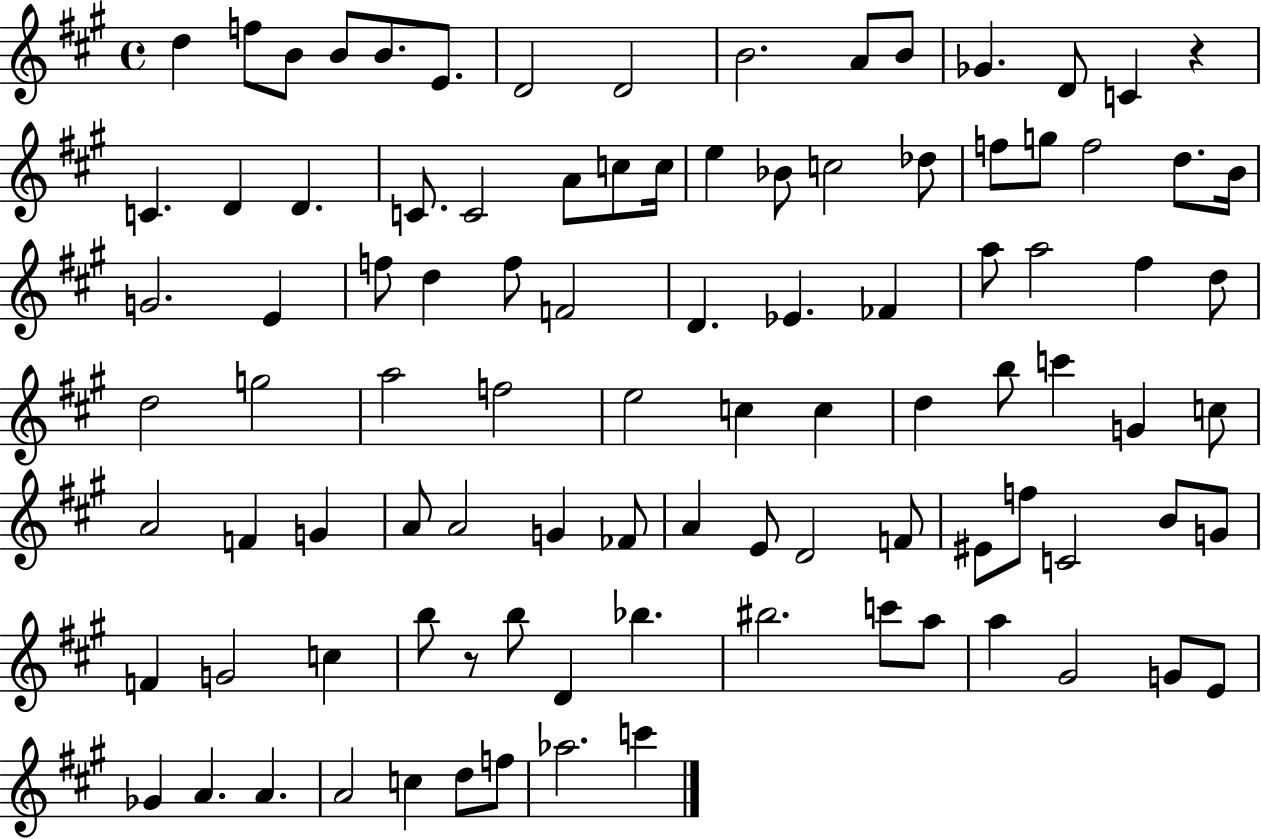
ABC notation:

X:1
T:
M:C
L:1/8
K:A
d2 =f B B B3/2 E3/2 | D4 D4 | B6 A B | _G3 D =C2 z2 |
=C3 D2 D3 | =C3/2 =C4 A =c =c/2 | e2 _B =c4 _d | =f =g =f4 d3/2 B/2 |
=G6 E2 | =f d2 =f =F4 | D3 _E3 _F2 | a a4 f2 d |
d4 =g4 | a4 =f4 | e4 =c2 =c2 | d2 b =c'2 =G2 =c |
A4 =F2 =G2 | A A4 =G2 _F | A2 E D4 =F | ^E =f =C4 B =G |
=F2 =G4 =c2 | b z b D2 _b3 | ^b6 =c' a | a2 G4 =G E |
_G2 A3 A3 | A4 =c2 d =f | _a6 =c'2 |]